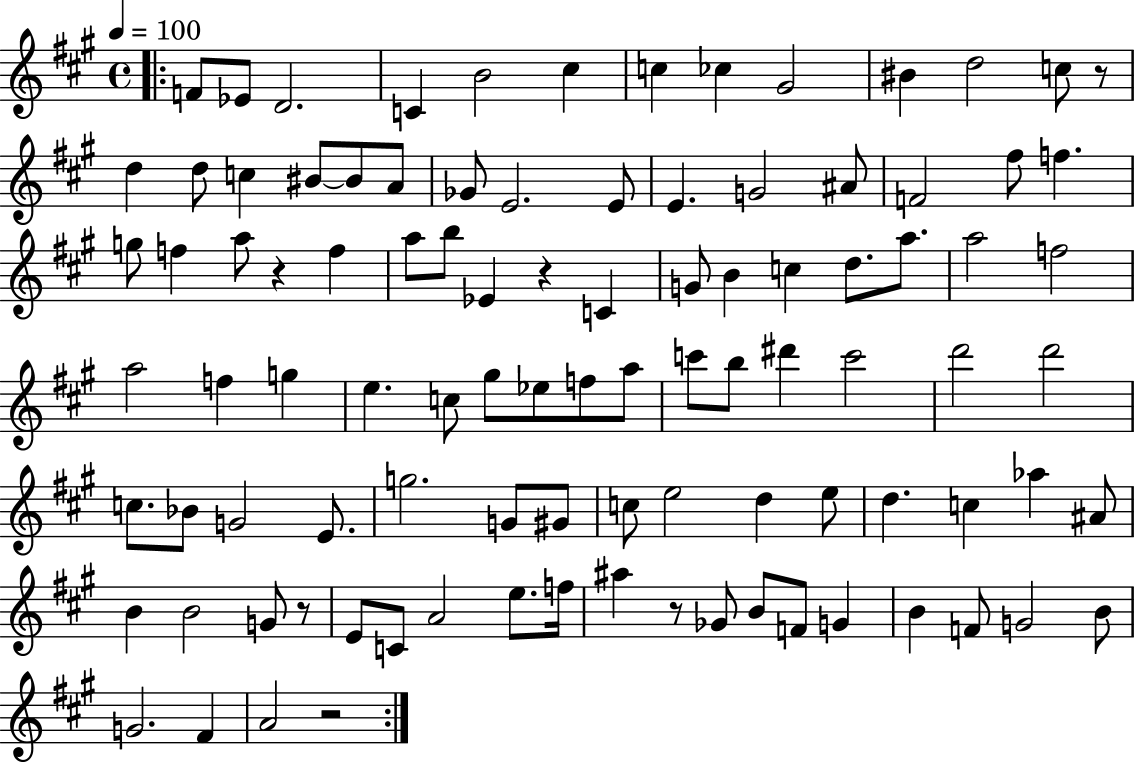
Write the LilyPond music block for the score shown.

{
  \clef treble
  \time 4/4
  \defaultTimeSignature
  \key a \major
  \tempo 4 = 100
  \repeat volta 2 { \bar ".|:" f'8 ees'8 d'2. | c'4 b'2 cis''4 | c''4 ces''4 gis'2 | bis'4 d''2 c''8 r8 | \break d''4 d''8 c''4 bis'8~ bis'8 a'8 | ges'8 e'2. e'8 | e'4. g'2 ais'8 | f'2 fis''8 f''4. | \break g''8 f''4 a''8 r4 f''4 | a''8 b''8 ees'4 r4 c'4 | g'8 b'4 c''4 d''8. a''8. | a''2 f''2 | \break a''2 f''4 g''4 | e''4. c''8 gis''8 ees''8 f''8 a''8 | c'''8 b''8 dis'''4 c'''2 | d'''2 d'''2 | \break c''8. bes'8 g'2 e'8. | g''2. g'8 gis'8 | c''8 e''2 d''4 e''8 | d''4. c''4 aes''4 ais'8 | \break b'4 b'2 g'8 r8 | e'8 c'8 a'2 e''8. f''16 | ais''4 r8 ges'8 b'8 f'8 g'4 | b'4 f'8 g'2 b'8 | \break g'2. fis'4 | a'2 r2 | }
}